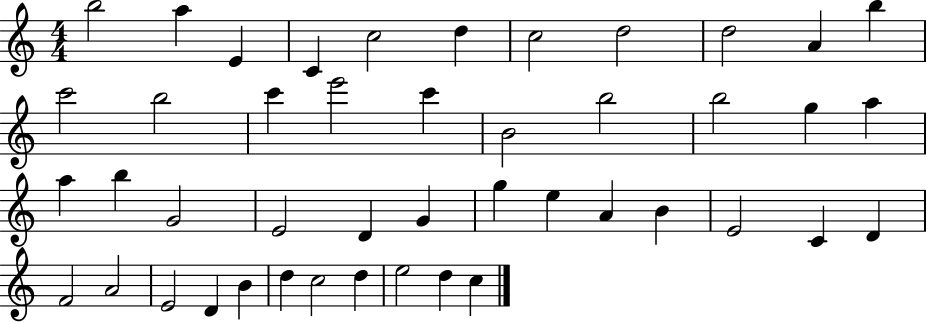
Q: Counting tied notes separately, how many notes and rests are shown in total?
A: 45